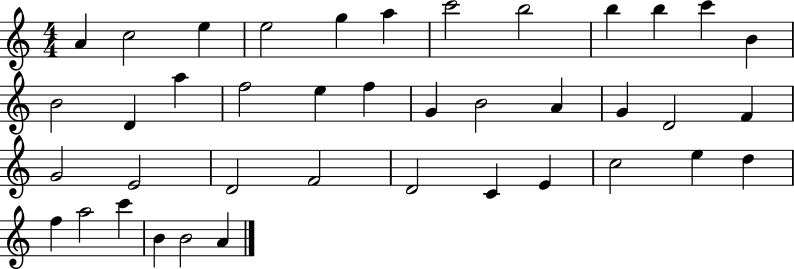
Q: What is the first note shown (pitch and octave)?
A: A4